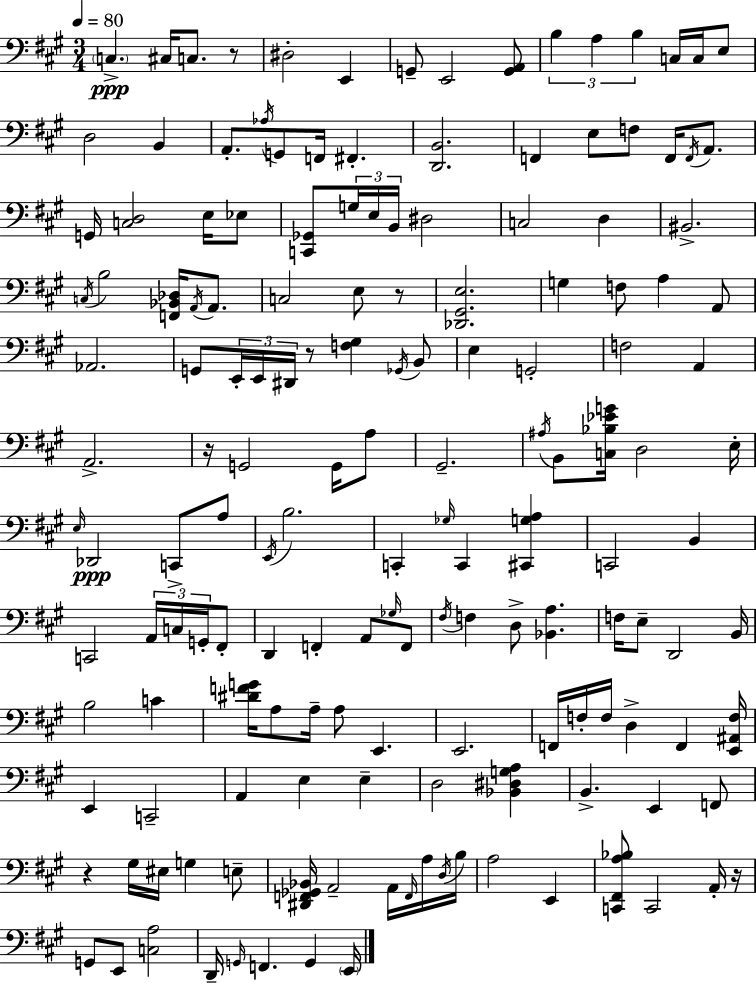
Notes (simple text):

C3/q. C#3/s C3/e. R/e D#3/h E2/q G2/e E2/h [G2,A2]/e 3(B3/q A3/q B3/q) C3/s C3/s E3/e D3/h B2/q A2/e. {Ab3/s} G2/e F2/s F#2/q. [D2,B2]/h. F2/q E3/e F3/e F2/s {F2/s} A2/e. G2/s [C3,D3]/h E3/s Eb3/e [C2,Gb2]/e 3(G3/s E3/s B2/s) D#3/h C3/h D3/q B#2/h. {C3/s} B3/h [F2,Bb2,Db3]/s {A2/s} A2/e. C3/h E3/e R/e [Db2,G#2,E3]/h. G3/q F3/e A3/q A2/e Ab2/h. G2/e 3(E2/s E2/s D#2/s) R/e [F3,G#3]/q {Gb2/s} B2/e E3/q G2/h F3/h A2/q A2/h. R/s G2/h G2/s A3/e G#2/h. {A#3/s} B2/e [C3,Bb3,Eb4,G4]/s D3/h E3/s {E3/s} Db2/h C2/e A3/e {E2/s} B3/h. C2/q {Gb3/s} C2/q [C#2,G3,A3]/q C2/h B2/q C2/h 3(A2/s C3/s G2/s) F#2/e D2/q F2/q A2/e {Gb3/s} F2/e {F#3/s} F3/q D3/e [Bb2,A3]/q. F3/s E3/e D2/h B2/s B3/h C4/q [D#4,F4,G4]/s A3/e A3/s A3/e E2/q. E2/h. F2/s F3/s F3/s D3/q F2/q [E2,A#2,F3]/s E2/q C2/h A2/q E3/q E3/q D3/h [Bb2,D#3,G3,A3]/q B2/q. E2/q F2/e R/q G#3/s E#3/s G3/q E3/e [D#2,F2,Gb2,Bb2]/s A2/h A2/s {F2/s} A3/s {D3/s} B3/s A3/h E2/q [C2,F#2,A3,Bb3]/e C2/h A2/s R/s G2/e E2/e [C3,A3]/h D2/s {G2/s} F2/q. G2/q E2/s